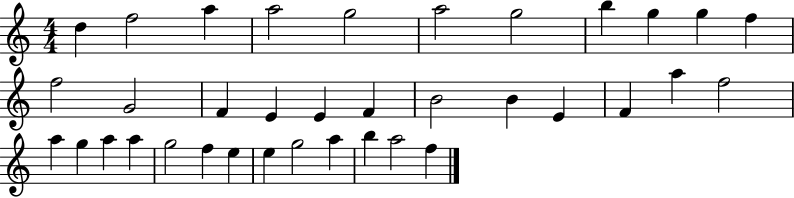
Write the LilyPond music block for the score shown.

{
  \clef treble
  \numericTimeSignature
  \time 4/4
  \key c \major
  d''4 f''2 a''4 | a''2 g''2 | a''2 g''2 | b''4 g''4 g''4 f''4 | \break f''2 g'2 | f'4 e'4 e'4 f'4 | b'2 b'4 e'4 | f'4 a''4 f''2 | \break a''4 g''4 a''4 a''4 | g''2 f''4 e''4 | e''4 g''2 a''4 | b''4 a''2 f''4 | \break \bar "|."
}